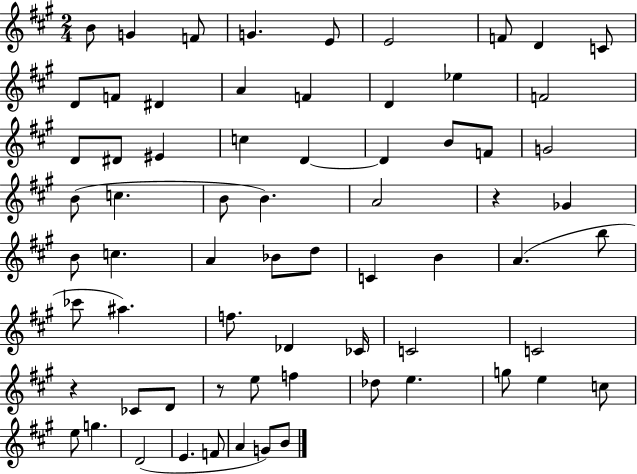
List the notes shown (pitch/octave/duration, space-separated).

B4/e G4/q F4/e G4/q. E4/e E4/h F4/e D4/q C4/e D4/e F4/e D#4/q A4/q F4/q D4/q Eb5/q F4/h D4/e D#4/e E#4/q C5/q D4/q D4/q B4/e F4/e G4/h B4/e C5/q. B4/e B4/q. A4/h R/q Gb4/q B4/e C5/q. A4/q Bb4/e D5/e C4/q B4/q A4/q. B5/e Cb6/e A#5/q. F5/e. Db4/q Cb4/s C4/h C4/h R/q Cb4/e D4/e R/e E5/e F5/q Db5/e E5/q. G5/e E5/q C5/e E5/e G5/q. D4/h E4/q. F4/e A4/q G4/e B4/e